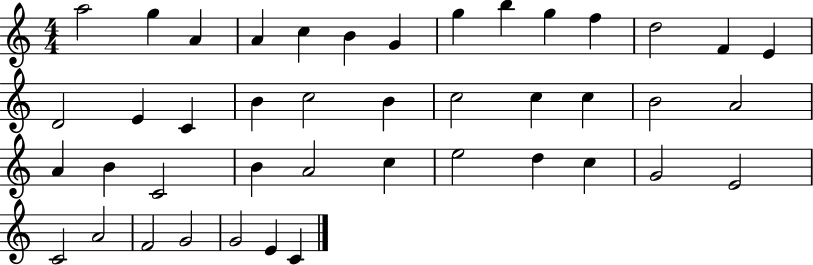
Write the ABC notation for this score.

X:1
T:
M:4/4
L:1/8
K:C
a4 g2 A2 | A2 c2 B2 G2 | g2 b2 g2 f2 | d4 F2 E2 |
D4 E2 C2 | B2 c4 B2 | c4 c2 c2 | B4 A4 |
A2 B2 C4 | B2 A4 c2 | e4 d2 c2 | G4 E4 |
C4 A4 | F4 G4 | G4 E2 C2 |]